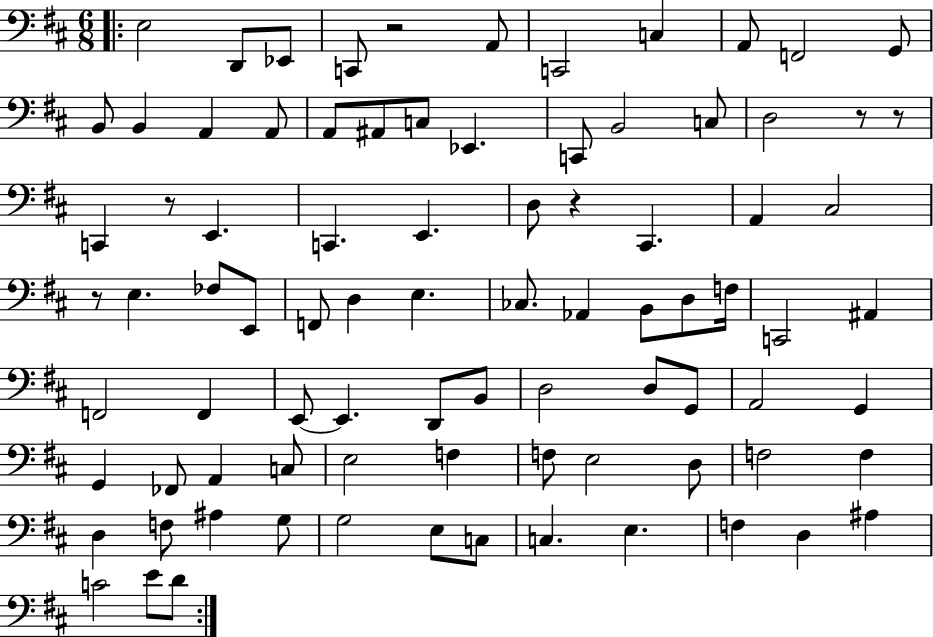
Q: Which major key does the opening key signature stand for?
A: D major